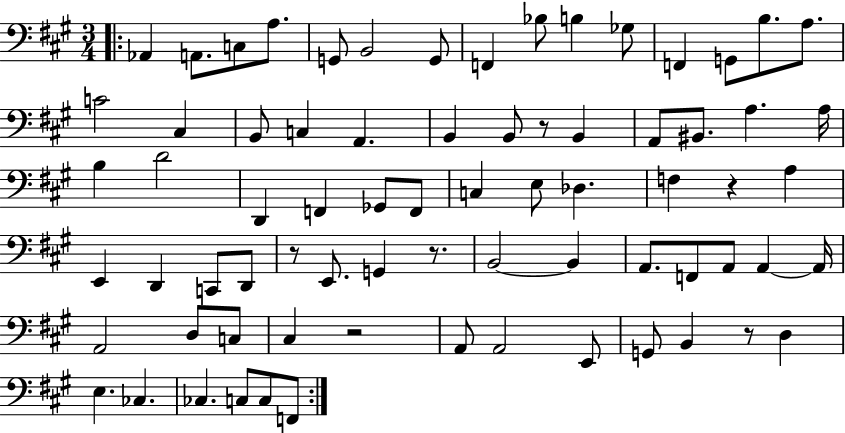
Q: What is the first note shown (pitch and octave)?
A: Ab2